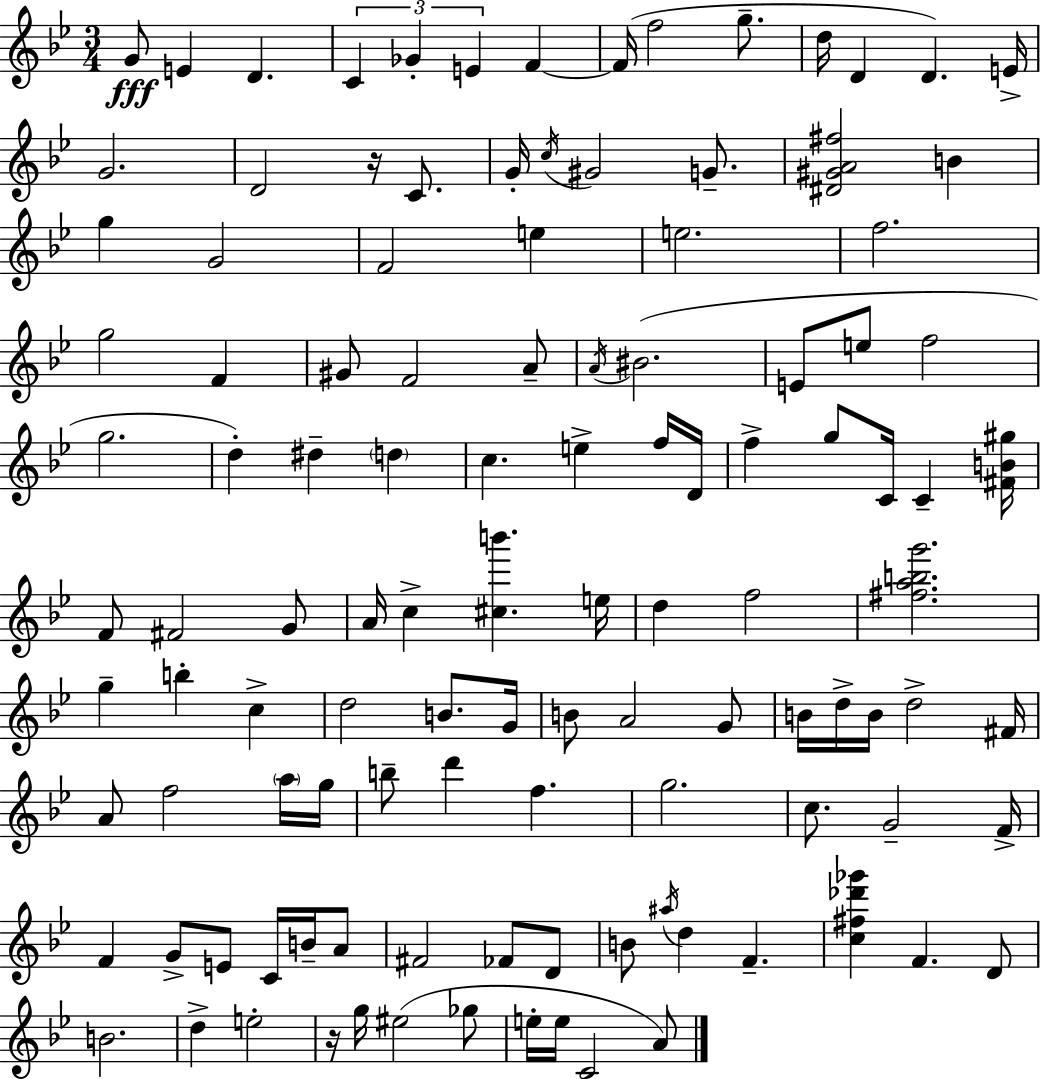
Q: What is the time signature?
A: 3/4